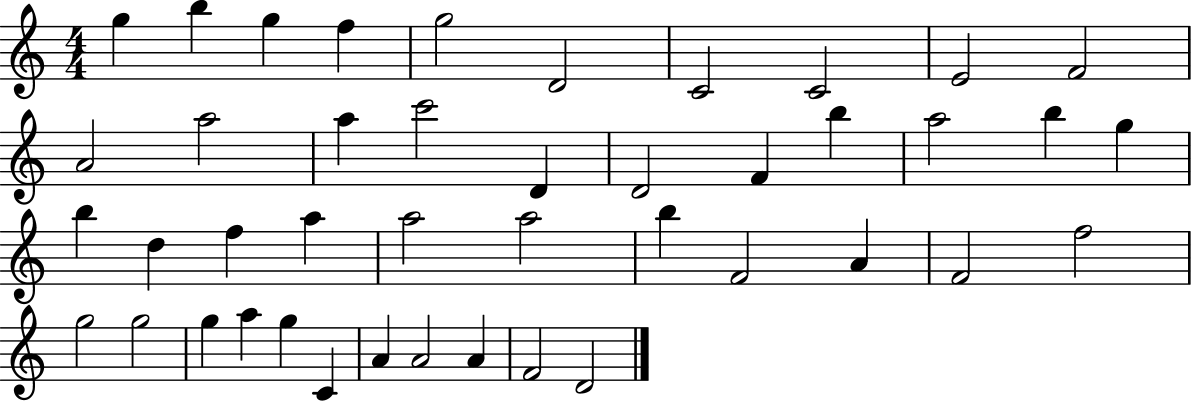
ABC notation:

X:1
T:
M:4/4
L:1/8
K:C
g2 b2 g2 f2 | g4 D4 | C4 C4 | E4 F4 |
A4 a4 | a2 c'4 D2 | D4 F2 b2 | a4 b2 g2 |
b2 d2 f2 a2 | a4 a4 | b2 F4 A2 | F4 f4 |
g4 g4 | g2 a2 g2 C2 | A2 A4 A2 | F4 D4 |]